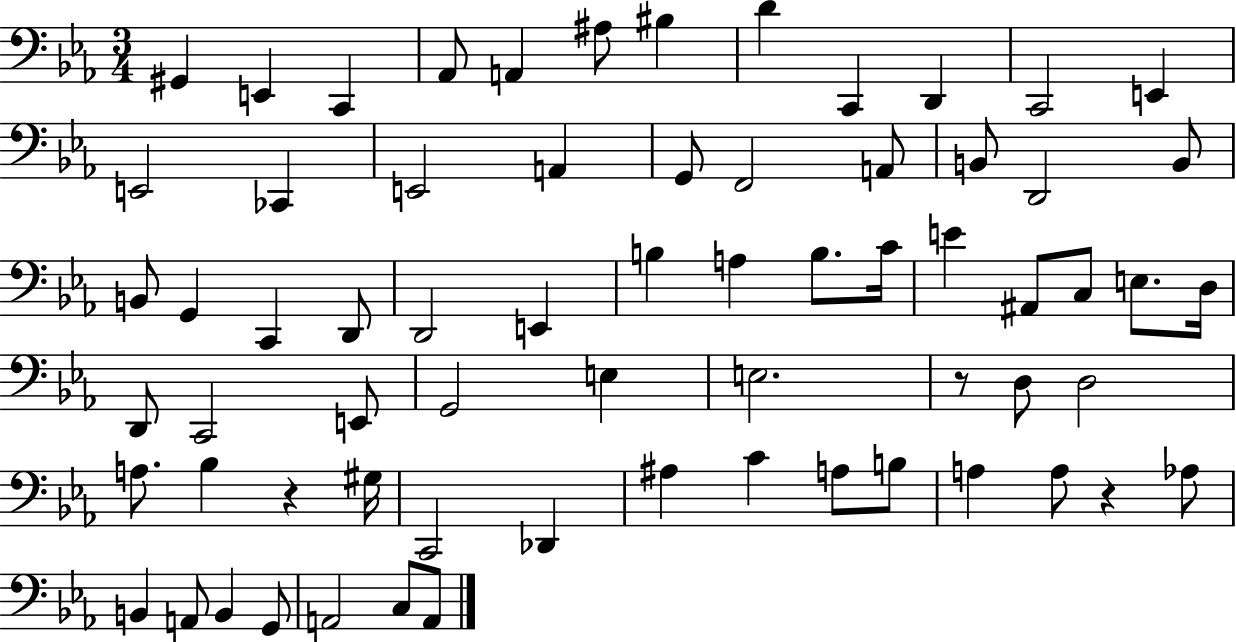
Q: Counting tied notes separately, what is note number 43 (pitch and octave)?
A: E3